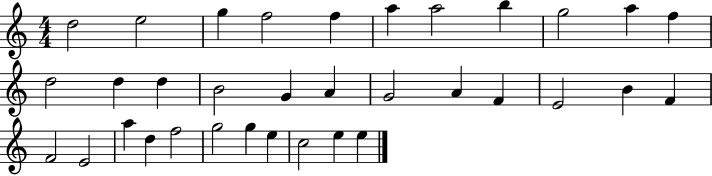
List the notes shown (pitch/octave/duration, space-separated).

D5/h E5/h G5/q F5/h F5/q A5/q A5/h B5/q G5/h A5/q F5/q D5/h D5/q D5/q B4/h G4/q A4/q G4/h A4/q F4/q E4/h B4/q F4/q F4/h E4/h A5/q D5/q F5/h G5/h G5/q E5/q C5/h E5/q E5/q